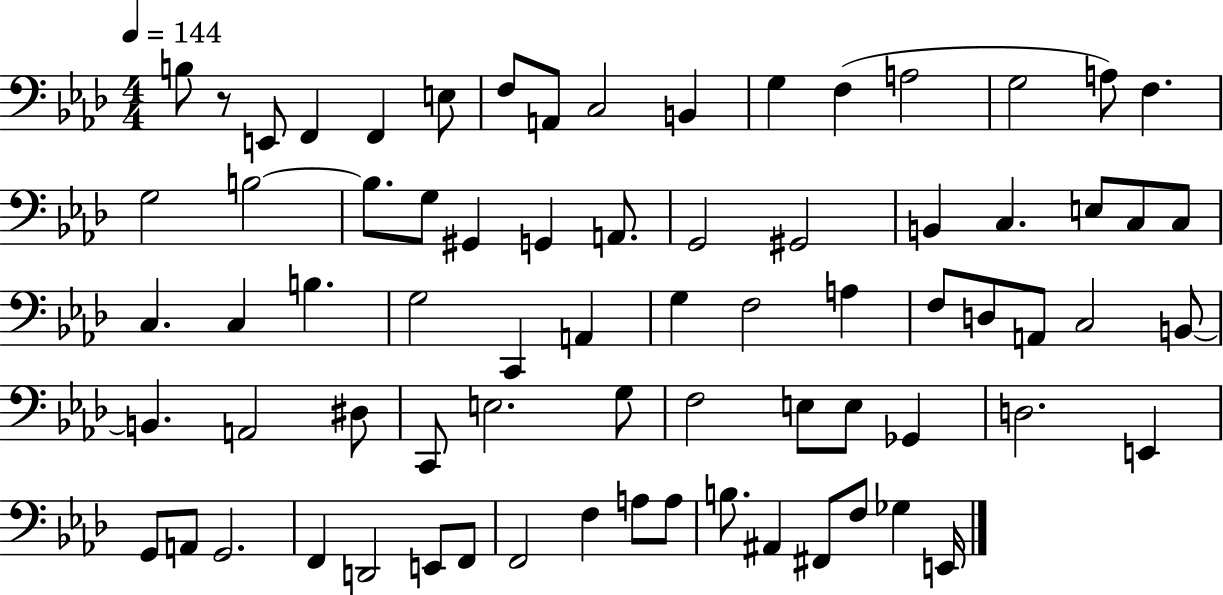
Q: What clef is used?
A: bass